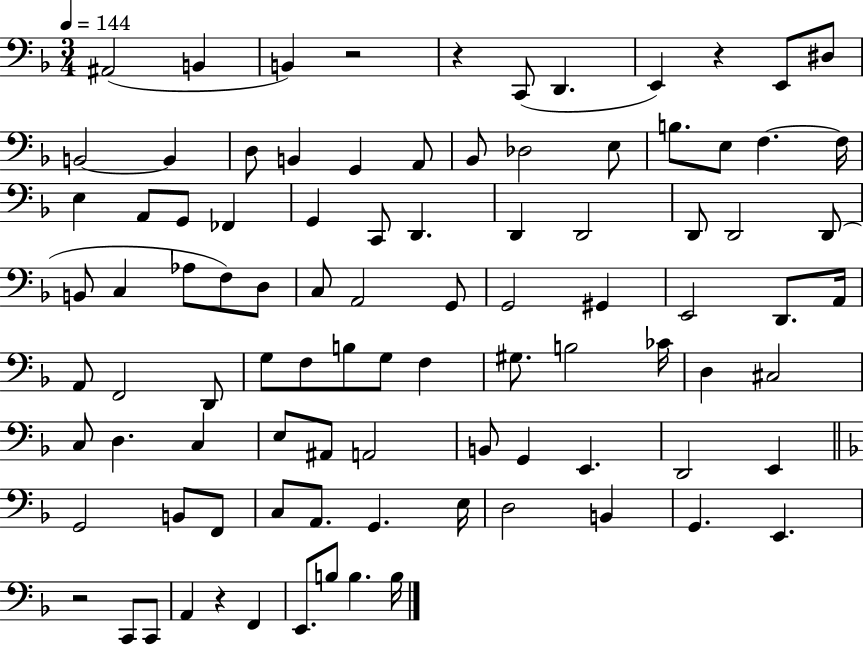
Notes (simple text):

A#2/h B2/q B2/q R/h R/q C2/e D2/q. E2/q R/q E2/e D#3/e B2/h B2/q D3/e B2/q G2/q A2/e Bb2/e Db3/h E3/e B3/e. E3/e F3/q. F3/s E3/q A2/e G2/e Fb2/q G2/q C2/e D2/q. D2/q D2/h D2/e D2/h D2/e B2/e C3/q Ab3/e F3/e D3/e C3/e A2/h G2/e G2/h G#2/q E2/h D2/e. A2/s A2/e F2/h D2/e G3/e F3/e B3/e G3/e F3/q G#3/e. B3/h Cb4/s D3/q C#3/h C3/e D3/q. C3/q E3/e A#2/e A2/h B2/e G2/q E2/q. D2/h E2/q G2/h B2/e F2/e C3/e A2/e. G2/q. E3/s D3/h B2/q G2/q. E2/q. R/h C2/e C2/e A2/q R/q F2/q E2/e. B3/e B3/q. B3/s